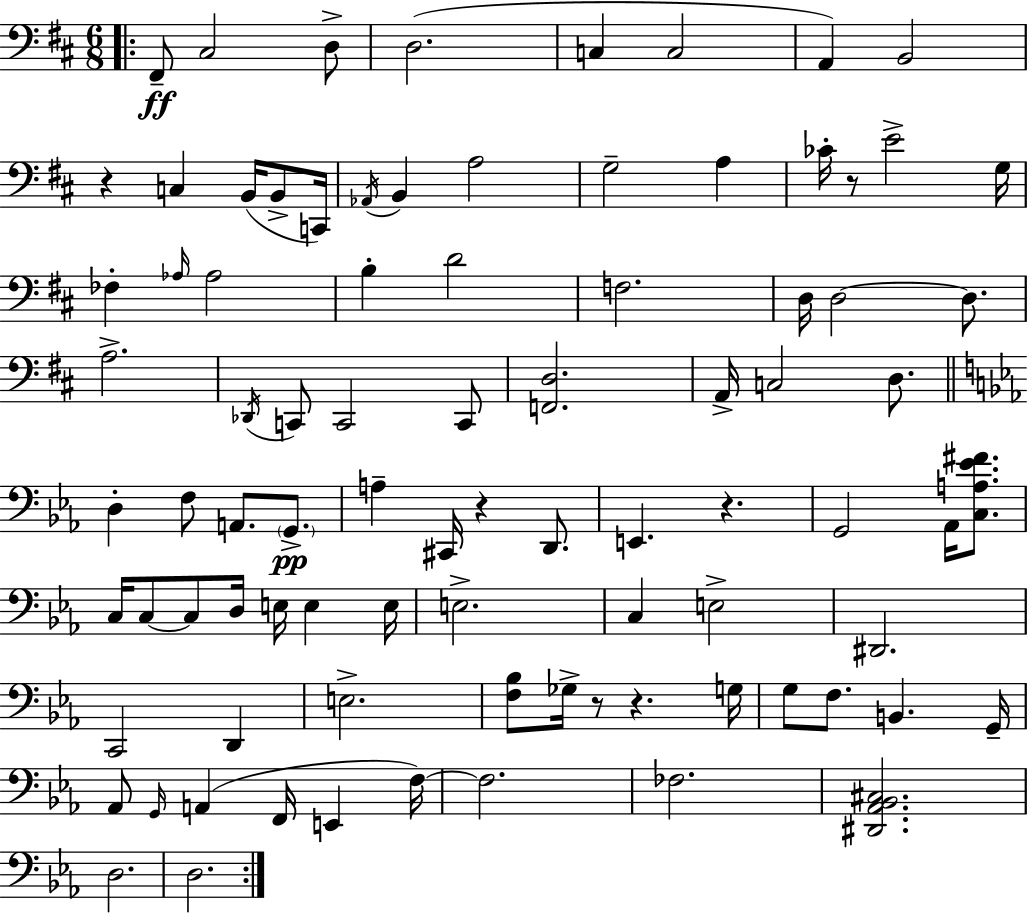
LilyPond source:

{
  \clef bass
  \numericTimeSignature
  \time 6/8
  \key d \major
  \repeat volta 2 { \bar ".|:" fis,8--\ff cis2 d8-> | d2.( | c4 c2 | a,4) b,2 | \break r4 c4 b,16( b,8-> c,16) | \acciaccatura { aes,16 } b,4 a2 | g2-- a4 | ces'16-. r8 e'2-> g16 | \break fes4-. \grace { aes16 } aes2 | b4-. d'2 | f2. | d16 d2~ d8. | \break a2.-> | \acciaccatura { des,16 } c,8 c,2 c,8 | <f, d>2. | a,16-> c2 d8. | \break \bar "||" \break \key c \minor d4-. f8 a,8. \parenthesize g,8.->\pp | a4-- cis,16 r4 d,8. | e,4. r4. | g,2 aes,16 <c a ees' fis'>8. | \break c16 c8~ c8 d16 e16 e4 e16 | e2.-> | c4 e2-> | dis,2. | \break c,2 d,4 | e2.-> | <f bes>8 ges16-> r8 r4. g16 | g8 f8. b,4. g,16-- | \break aes,8 \grace { g,16 } a,4( f,16 e,4 f16~) | f2. | fes2. | <dis, aes, bes, cis>2. | \break d2. | d2. | }
}